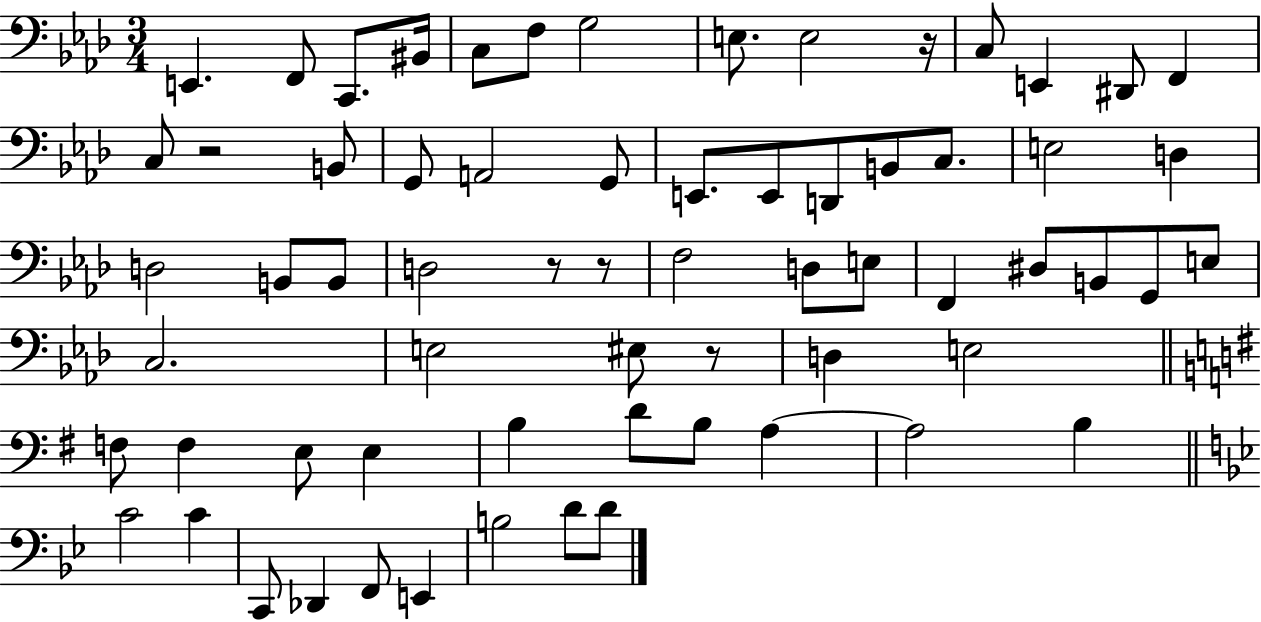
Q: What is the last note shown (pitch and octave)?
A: D4